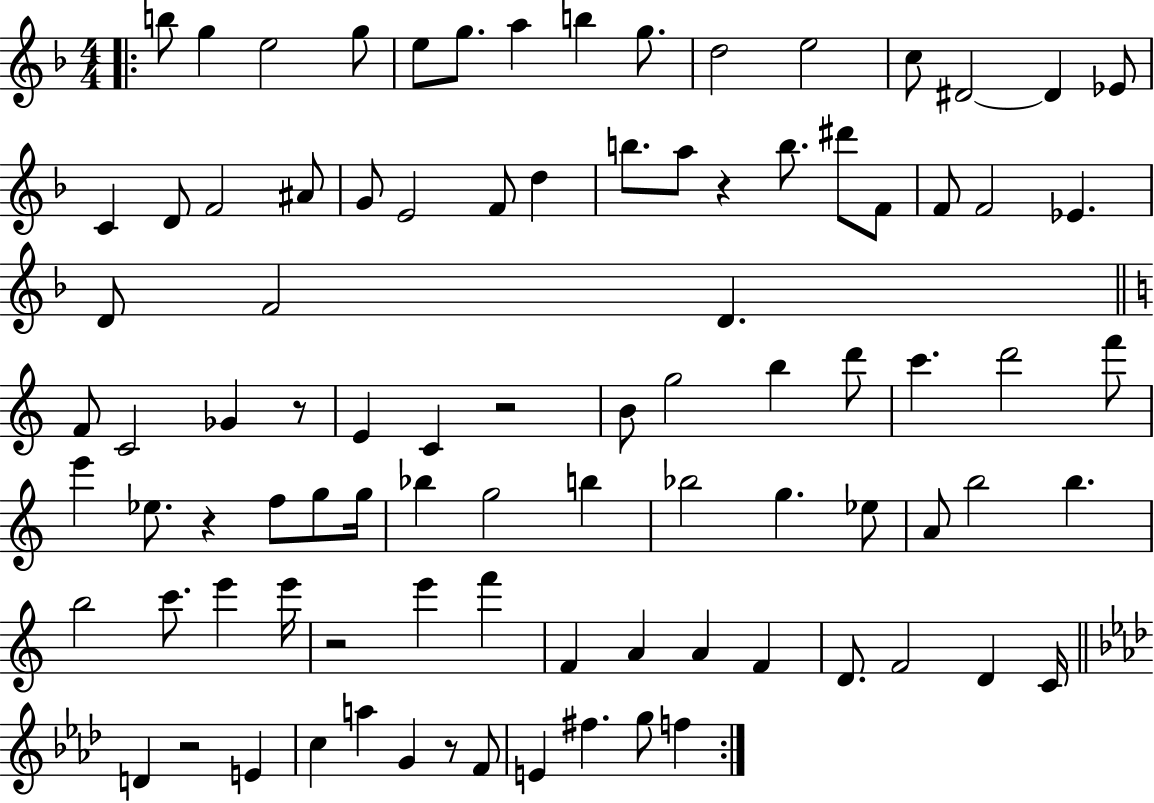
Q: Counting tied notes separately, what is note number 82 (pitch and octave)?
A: F#5